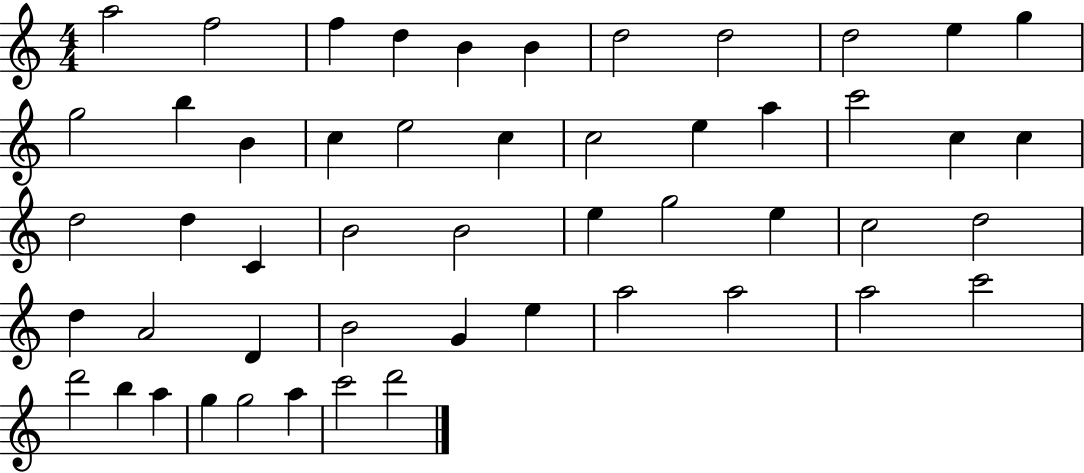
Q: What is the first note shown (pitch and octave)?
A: A5